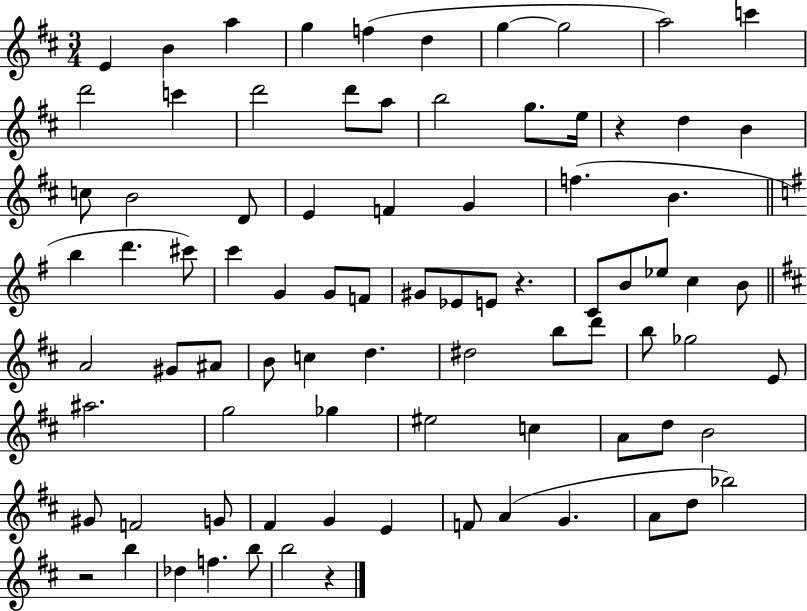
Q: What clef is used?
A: treble